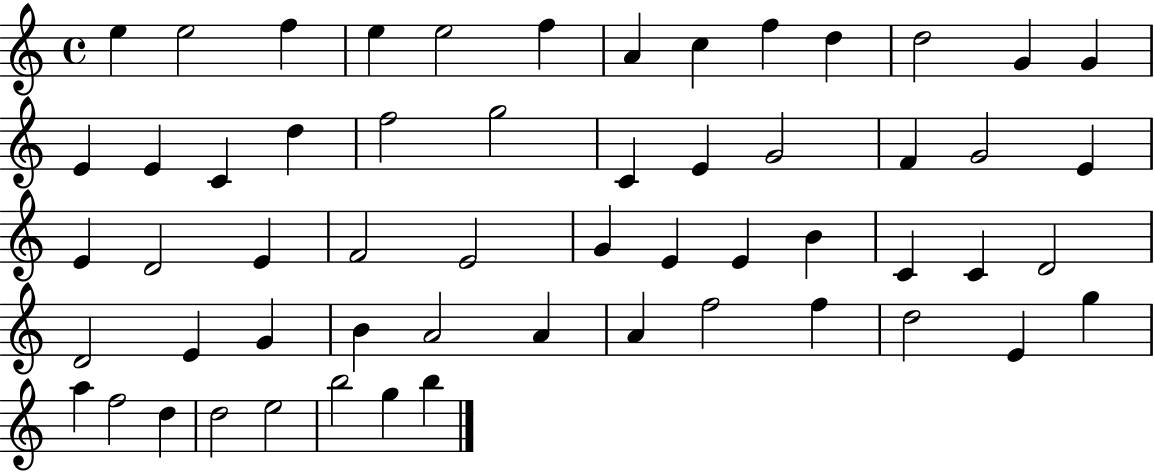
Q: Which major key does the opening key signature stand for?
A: C major